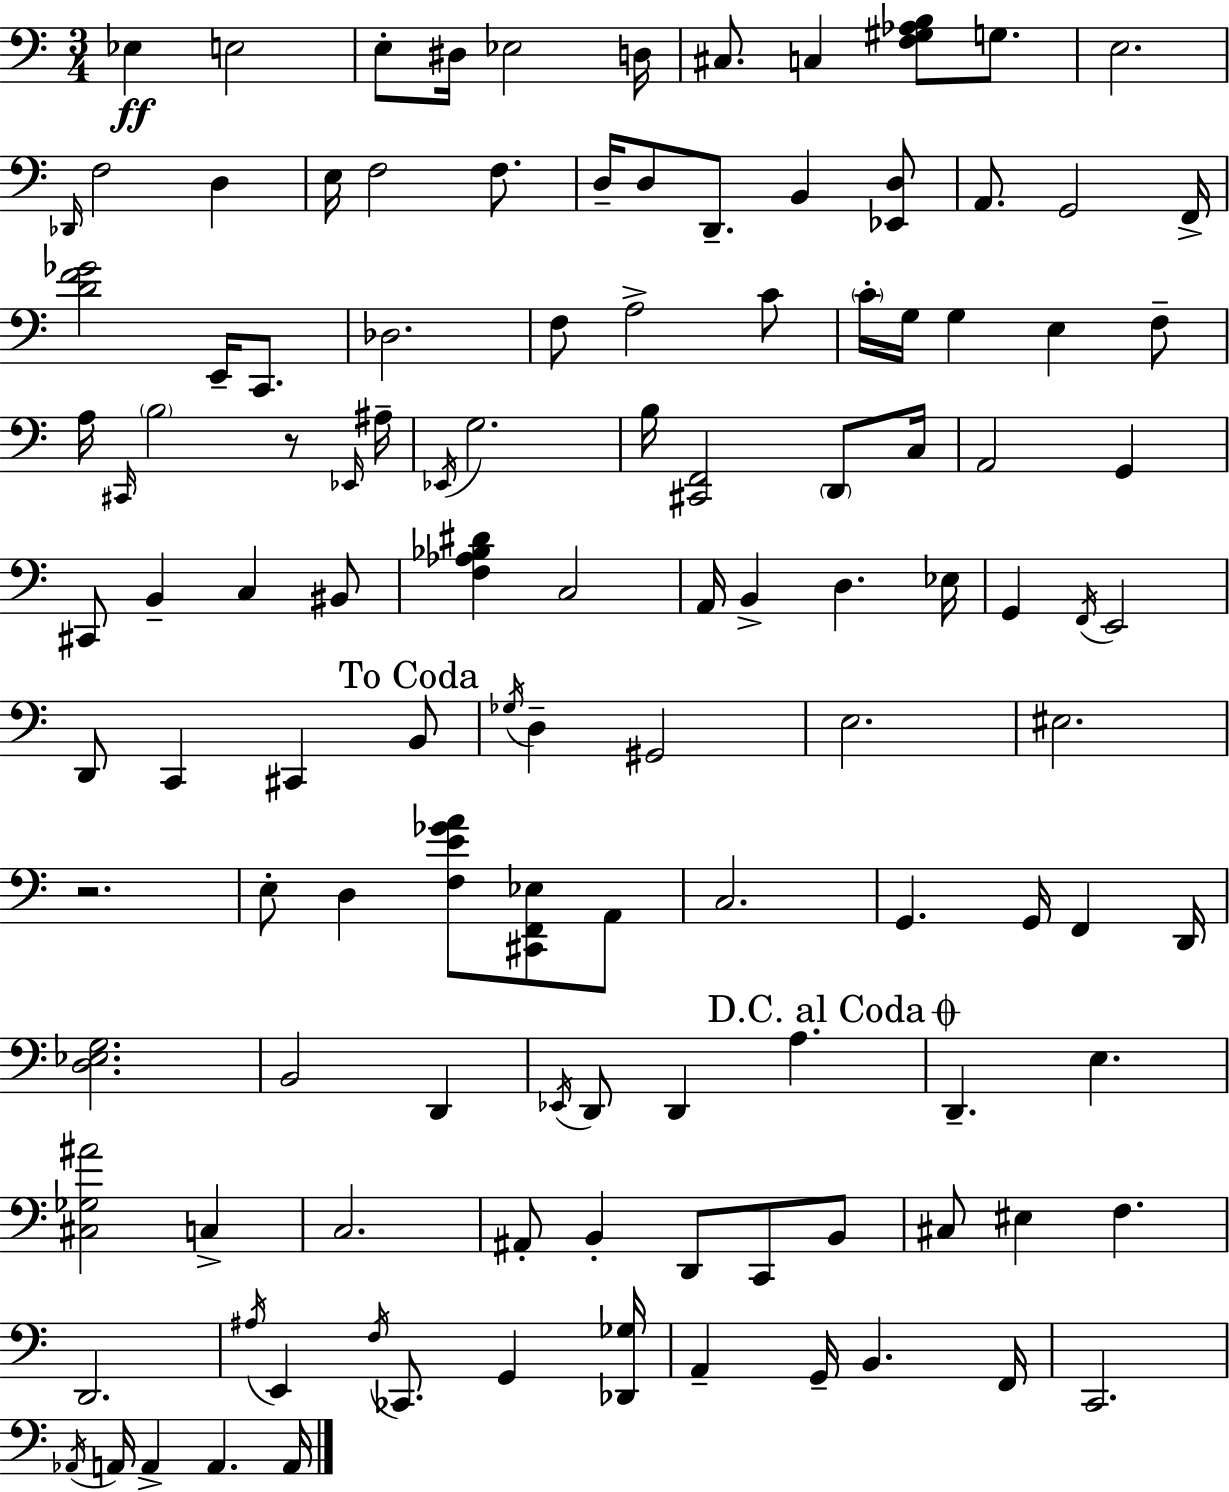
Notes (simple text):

Eb3/q E3/h E3/e D#3/s Eb3/h D3/s C#3/e. C3/q [F3,G#3,Ab3,B3]/e G3/e. E3/h. {Db2/s} F3/h D3/q E3/s F3/h F3/e. D3/s D3/e D2/e. B2/q [Eb2,D3]/e A2/e. G2/h F2/s [D4,F4,Gb4]/h E2/s C2/e. Db3/h. F3/e A3/h C4/e C4/s G3/s G3/q E3/q F3/e A3/s {C#2/s} B3/h R/e {Eb2/s} A#3/s {Eb2/s} G3/h. B3/s [C#2,F2]/h D2/e C3/s A2/h G2/q C#2/e B2/q C3/q B#2/e [F3,Ab3,Bb3,D#4]/q C3/h A2/s B2/q D3/q. Eb3/s G2/q {F2/s} E2/h D2/e C2/q C#2/q B2/e {Gb3/s} D3/q G#2/h E3/h. E#3/h. R/h. E3/e D3/q [F3,E4,Gb4,A4]/e [C#2,F2,Eb3]/e A2/e C3/h. G2/q. G2/s F2/q D2/s [D3,Eb3,G3]/h. B2/h D2/q {Eb2/s} D2/e D2/q A3/q. D2/q. E3/q. [C#3,Gb3,A#4]/h C3/q C3/h. A#2/e B2/q D2/e C2/e B2/e C#3/e E#3/q F3/q. D2/h. {A#3/s} E2/q {F3/s} Cb2/e. G2/q [Db2,Gb3]/s A2/q G2/s B2/q. F2/s C2/h. {Ab2/s} A2/s A2/q A2/q. A2/s